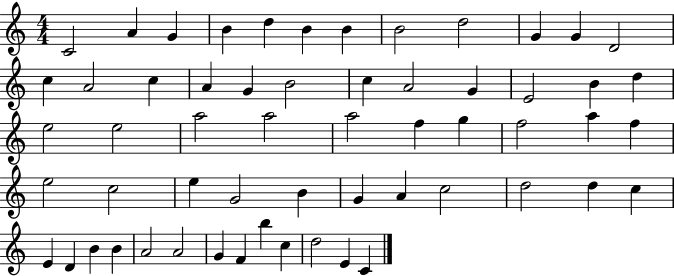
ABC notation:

X:1
T:
M:4/4
L:1/8
K:C
C4 A2 G2 | B2 d2 B2 B2 | B4 d4 | G2 G2 D4 |
c2 A4 c2 | A2 G2 B4 | c2 A4 G2 | E4 B2 d2 |
e4 e4 | a4 a4 | a4 f2 g2 | f4 a2 f2 |
e4 c4 | e2 G4 B2 | G2 A2 c4 | d4 d2 c2 |
E2 D2 B2 B2 | A4 A4 | G2 F2 b2 c2 | d4 E2 C2 |]